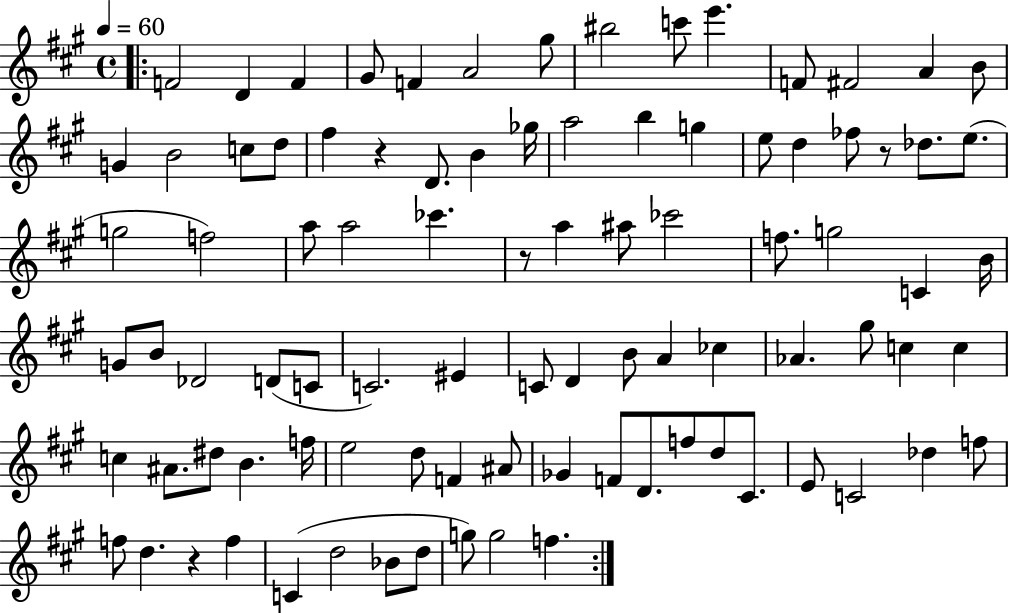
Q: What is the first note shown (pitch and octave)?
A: F4